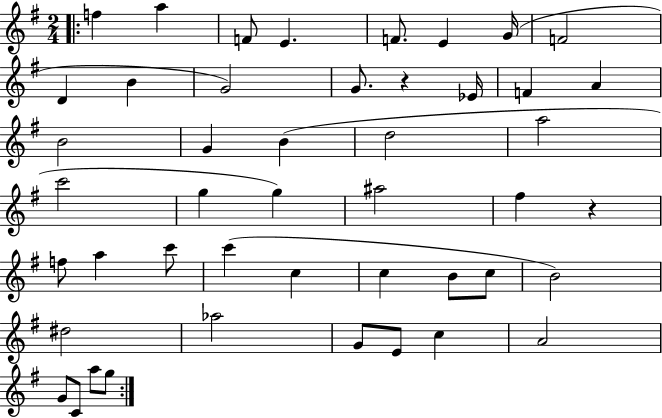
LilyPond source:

{
  \clef treble
  \numericTimeSignature
  \time 2/4
  \key g \major
  \repeat volta 2 { \bar ".|:" f''4 a''4 | f'8 e'4. | f'8. e'4 g'16( | f'2 | \break d'4 b'4 | g'2) | g'8. r4 ees'16 | f'4 a'4 | \break b'2 | g'4 b'4( | d''2 | a''2 | \break c'''2 | g''4 g''4) | ais''2 | fis''4 r4 | \break f''8 a''4 c'''8 | c'''4( c''4 | c''4 b'8 c''8 | b'2) | \break dis''2 | aes''2 | g'8 e'8 c''4 | a'2 | \break g'8 c'8 a''8 g''8 | }
}